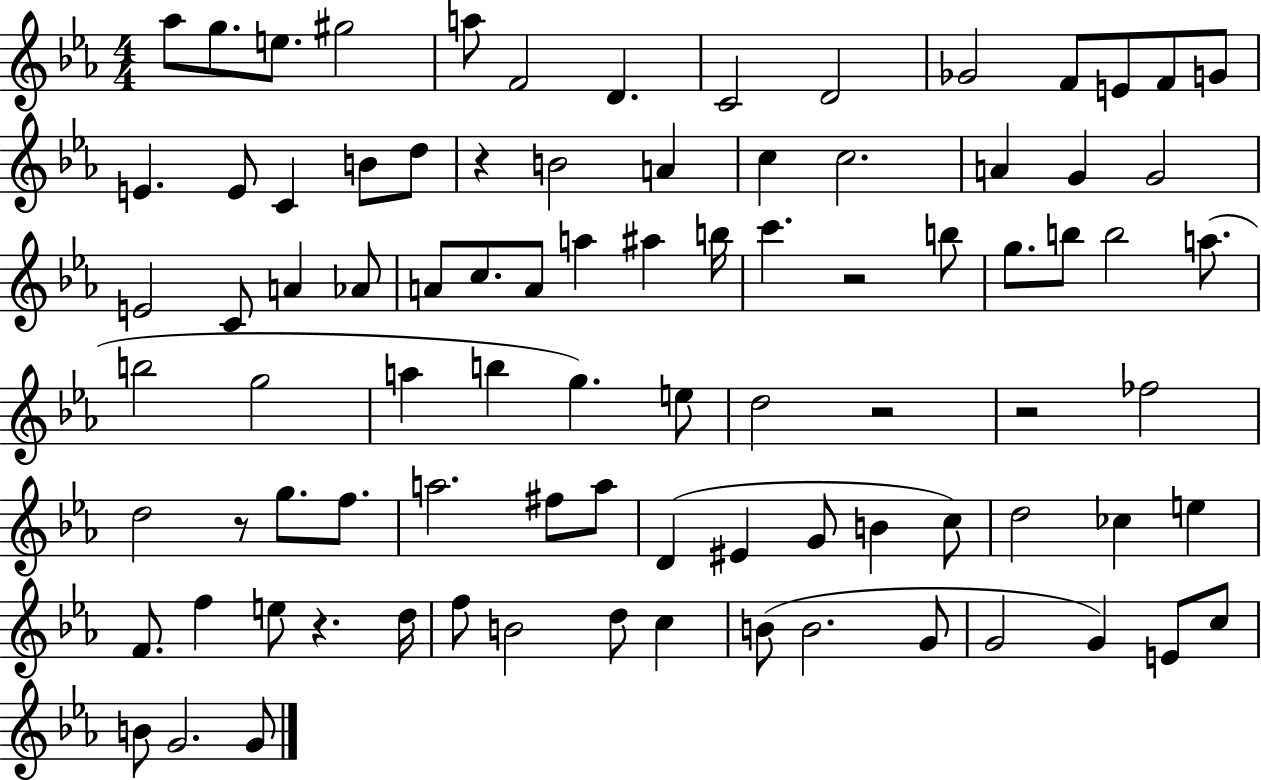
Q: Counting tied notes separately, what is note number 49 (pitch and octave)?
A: D5